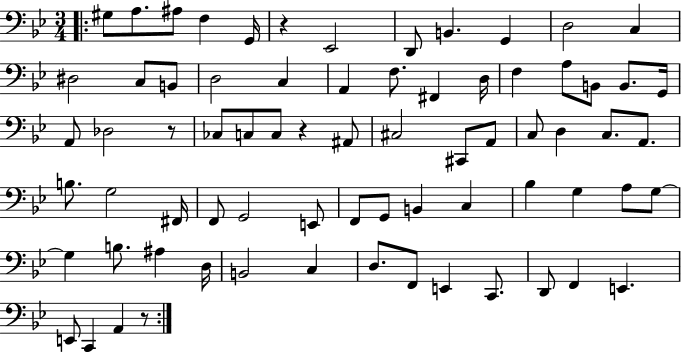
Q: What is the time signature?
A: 3/4